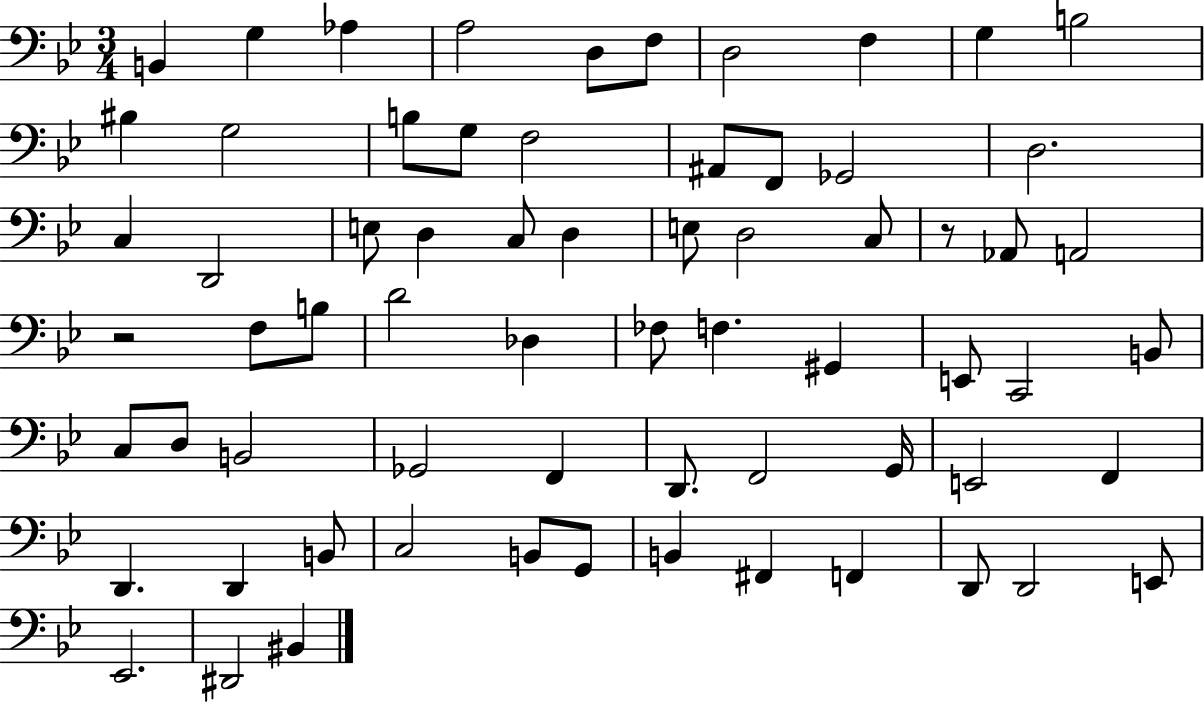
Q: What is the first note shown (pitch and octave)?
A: B2